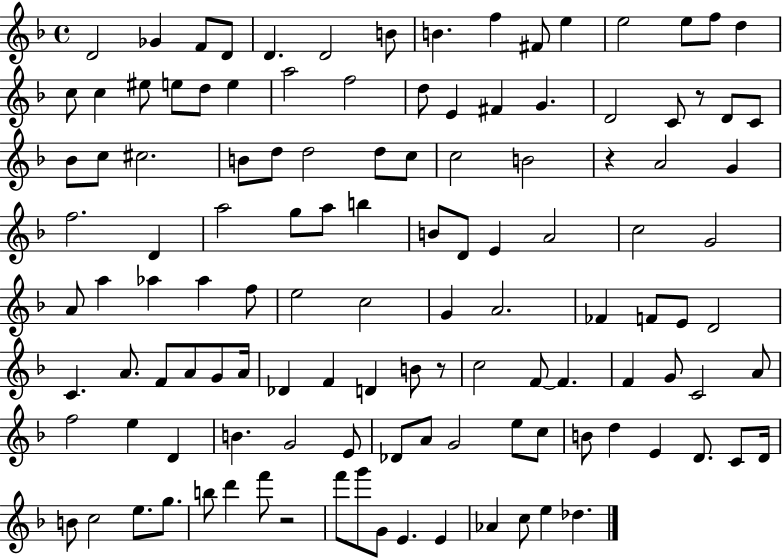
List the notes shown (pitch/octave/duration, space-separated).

D4/h Gb4/q F4/e D4/e D4/q. D4/h B4/e B4/q. F5/q F#4/e E5/q E5/h E5/e F5/e D5/q C5/e C5/q E#5/e E5/e D5/e E5/q A5/h F5/h D5/e E4/q F#4/q G4/q. D4/h C4/e R/e D4/e C4/e Bb4/e C5/e C#5/h. B4/e D5/e D5/h D5/e C5/e C5/h B4/h R/q A4/h G4/q F5/h. D4/q A5/h G5/e A5/e B5/q B4/e D4/e E4/q A4/h C5/h G4/h A4/e A5/q Ab5/q Ab5/q F5/e E5/h C5/h G4/q A4/h. Fb4/q F4/e E4/e D4/h C4/q. A4/e. F4/e A4/e G4/e A4/s Db4/q F4/q D4/q B4/e R/e C5/h F4/e F4/q. F4/q G4/e C4/h A4/e F5/h E5/q D4/q B4/q. G4/h E4/e Db4/e A4/e G4/h E5/e C5/e B4/e D5/q E4/q D4/e. C4/e D4/s B4/e C5/h E5/e. G5/e. B5/e D6/q F6/e R/h F6/e G6/e G4/e E4/q. E4/q Ab4/q C5/e E5/q Db5/q.